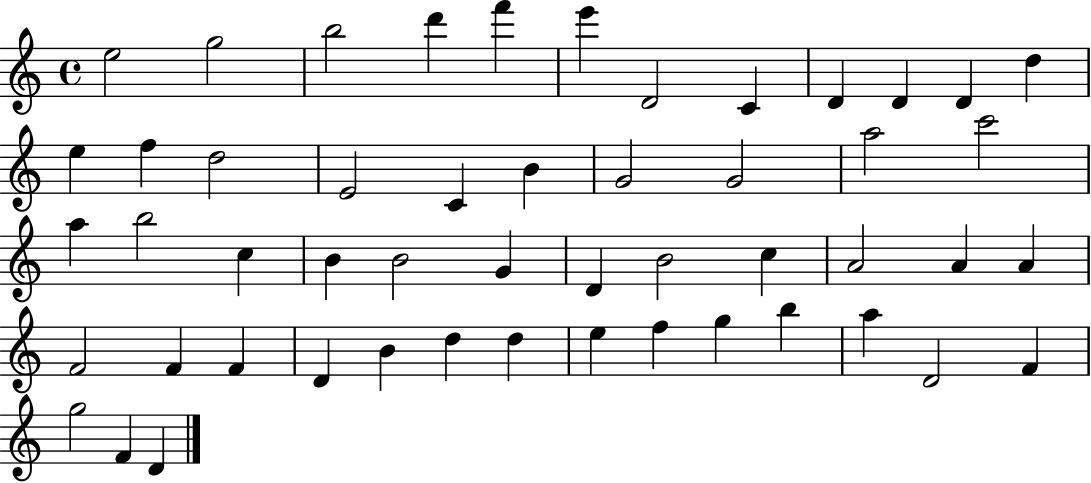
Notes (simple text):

E5/h G5/h B5/h D6/q F6/q E6/q D4/h C4/q D4/q D4/q D4/q D5/q E5/q F5/q D5/h E4/h C4/q B4/q G4/h G4/h A5/h C6/h A5/q B5/h C5/q B4/q B4/h G4/q D4/q B4/h C5/q A4/h A4/q A4/q F4/h F4/q F4/q D4/q B4/q D5/q D5/q E5/q F5/q G5/q B5/q A5/q D4/h F4/q G5/h F4/q D4/q